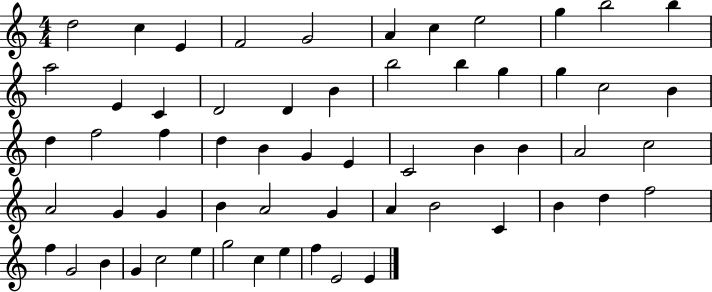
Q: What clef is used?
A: treble